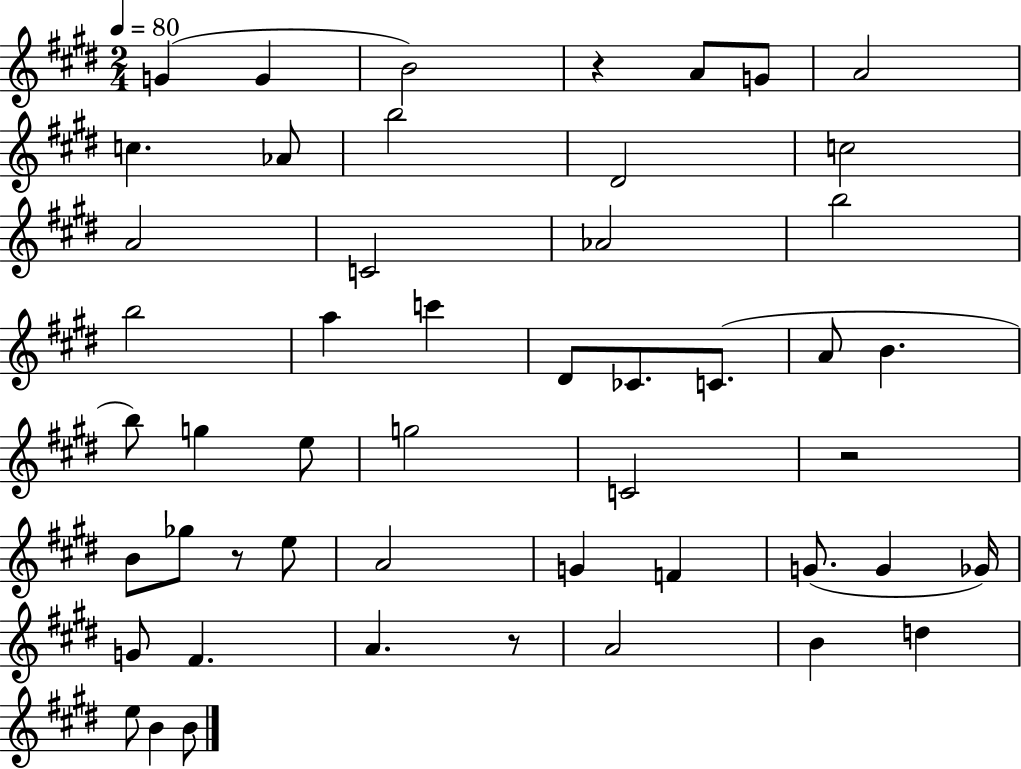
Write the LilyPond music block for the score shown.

{
  \clef treble
  \numericTimeSignature
  \time 2/4
  \key e \major
  \tempo 4 = 80
  g'4( g'4 | b'2) | r4 a'8 g'8 | a'2 | \break c''4. aes'8 | b''2 | dis'2 | c''2 | \break a'2 | c'2 | aes'2 | b''2 | \break b''2 | a''4 c'''4 | dis'8 ces'8. c'8.( | a'8 b'4. | \break b''8) g''4 e''8 | g''2 | c'2 | r2 | \break b'8 ges''8 r8 e''8 | a'2 | g'4 f'4 | g'8.( g'4 ges'16) | \break g'8 fis'4. | a'4. r8 | a'2 | b'4 d''4 | \break e''8 b'4 b'8 | \bar "|."
}